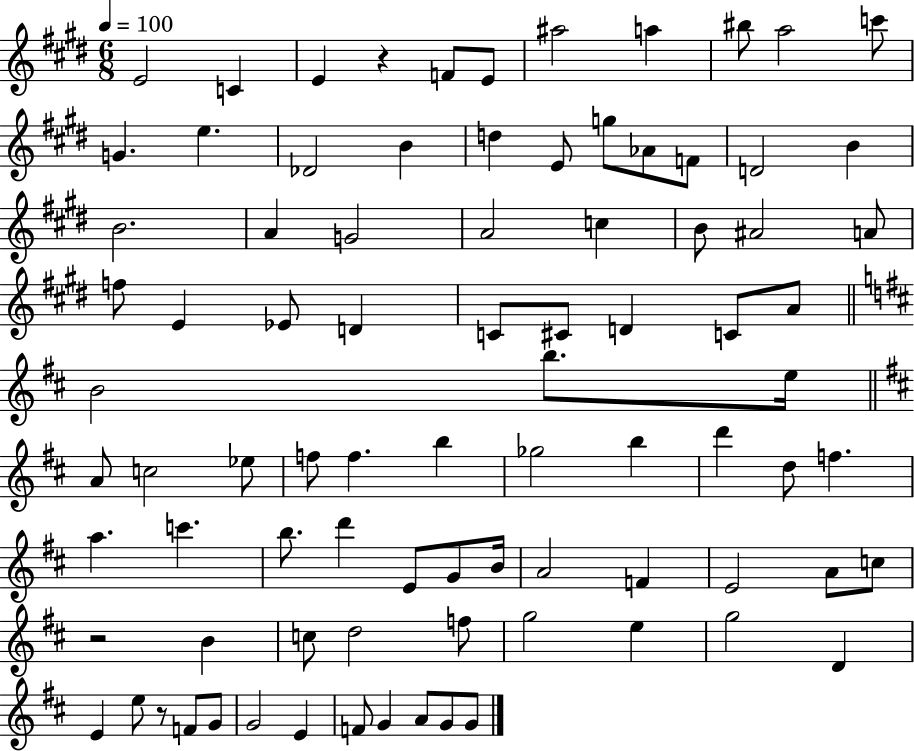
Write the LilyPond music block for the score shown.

{
  \clef treble
  \numericTimeSignature
  \time 6/8
  \key e \major
  \tempo 4 = 100
  e'2 c'4 | e'4 r4 f'8 e'8 | ais''2 a''4 | bis''8 a''2 c'''8 | \break g'4. e''4. | des'2 b'4 | d''4 e'8 g''8 aes'8 f'8 | d'2 b'4 | \break b'2. | a'4 g'2 | a'2 c''4 | b'8 ais'2 a'8 | \break f''8 e'4 ees'8 d'4 | c'8 cis'8 d'4 c'8 a'8 | \bar "||" \break \key d \major b'2 b''8. e''16 | \bar "||" \break \key b \minor a'8 c''2 ees''8 | f''8 f''4. b''4 | ges''2 b''4 | d'''4 d''8 f''4. | \break a''4. c'''4. | b''8. d'''4 e'8 g'8 b'16 | a'2 f'4 | e'2 a'8 c''8 | \break r2 b'4 | c''8 d''2 f''8 | g''2 e''4 | g''2 d'4 | \break e'4 e''8 r8 f'8 g'8 | g'2 e'4 | f'8 g'4 a'8 g'8 g'8 | \bar "|."
}